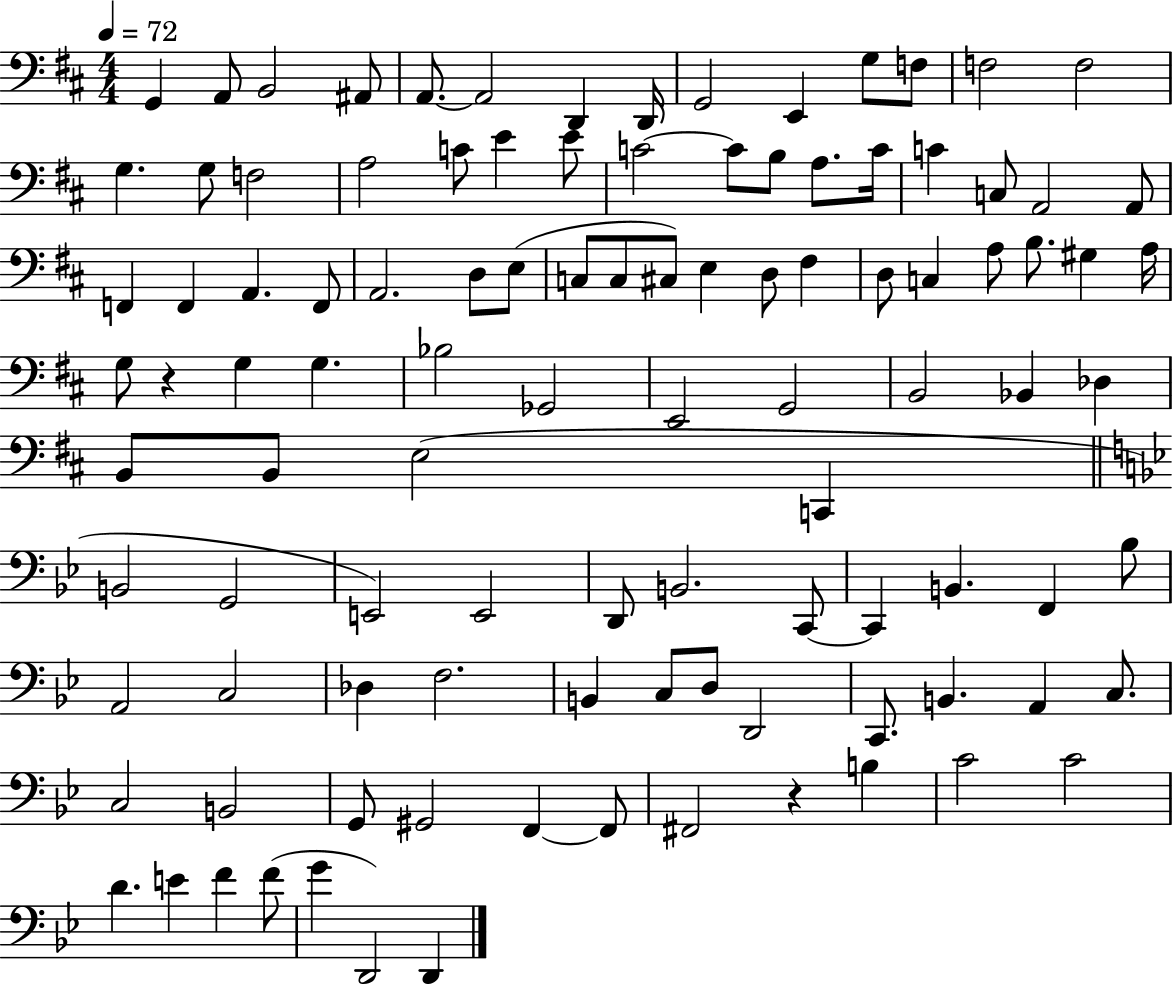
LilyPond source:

{
  \clef bass
  \numericTimeSignature
  \time 4/4
  \key d \major
  \tempo 4 = 72
  g,4 a,8 b,2 ais,8 | a,8.~ a,2 d,4 d,16 | g,2 e,4 g8 f8 | f2 f2 | \break g4. g8 f2 | a2 c'8 e'4 e'8 | c'2~ c'8 b8 a8. c'16 | c'4 c8 a,2 a,8 | \break f,4 f,4 a,4. f,8 | a,2. d8 e8( | c8 c8 cis8) e4 d8 fis4 | d8 c4 a8 b8. gis4 a16 | \break g8 r4 g4 g4. | bes2 ges,2 | e,2 g,2 | b,2 bes,4 des4 | \break b,8 b,8 e2( c,4 | \bar "||" \break \key bes \major b,2 g,2 | e,2) e,2 | d,8 b,2. c,8~ | c,4 b,4. f,4 bes8 | \break a,2 c2 | des4 f2. | b,4 c8 d8 d,2 | c,8. b,4. a,4 c8. | \break c2 b,2 | g,8 gis,2 f,4~ f,8 | fis,2 r4 b4 | c'2 c'2 | \break d'4. e'4 f'4 f'8( | g'4 d,2) d,4 | \bar "|."
}